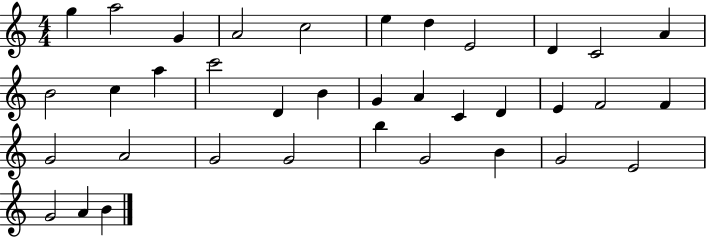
G5/q A5/h G4/q A4/h C5/h E5/q D5/q E4/h D4/q C4/h A4/q B4/h C5/q A5/q C6/h D4/q B4/q G4/q A4/q C4/q D4/q E4/q F4/h F4/q G4/h A4/h G4/h G4/h B5/q G4/h B4/q G4/h E4/h G4/h A4/q B4/q